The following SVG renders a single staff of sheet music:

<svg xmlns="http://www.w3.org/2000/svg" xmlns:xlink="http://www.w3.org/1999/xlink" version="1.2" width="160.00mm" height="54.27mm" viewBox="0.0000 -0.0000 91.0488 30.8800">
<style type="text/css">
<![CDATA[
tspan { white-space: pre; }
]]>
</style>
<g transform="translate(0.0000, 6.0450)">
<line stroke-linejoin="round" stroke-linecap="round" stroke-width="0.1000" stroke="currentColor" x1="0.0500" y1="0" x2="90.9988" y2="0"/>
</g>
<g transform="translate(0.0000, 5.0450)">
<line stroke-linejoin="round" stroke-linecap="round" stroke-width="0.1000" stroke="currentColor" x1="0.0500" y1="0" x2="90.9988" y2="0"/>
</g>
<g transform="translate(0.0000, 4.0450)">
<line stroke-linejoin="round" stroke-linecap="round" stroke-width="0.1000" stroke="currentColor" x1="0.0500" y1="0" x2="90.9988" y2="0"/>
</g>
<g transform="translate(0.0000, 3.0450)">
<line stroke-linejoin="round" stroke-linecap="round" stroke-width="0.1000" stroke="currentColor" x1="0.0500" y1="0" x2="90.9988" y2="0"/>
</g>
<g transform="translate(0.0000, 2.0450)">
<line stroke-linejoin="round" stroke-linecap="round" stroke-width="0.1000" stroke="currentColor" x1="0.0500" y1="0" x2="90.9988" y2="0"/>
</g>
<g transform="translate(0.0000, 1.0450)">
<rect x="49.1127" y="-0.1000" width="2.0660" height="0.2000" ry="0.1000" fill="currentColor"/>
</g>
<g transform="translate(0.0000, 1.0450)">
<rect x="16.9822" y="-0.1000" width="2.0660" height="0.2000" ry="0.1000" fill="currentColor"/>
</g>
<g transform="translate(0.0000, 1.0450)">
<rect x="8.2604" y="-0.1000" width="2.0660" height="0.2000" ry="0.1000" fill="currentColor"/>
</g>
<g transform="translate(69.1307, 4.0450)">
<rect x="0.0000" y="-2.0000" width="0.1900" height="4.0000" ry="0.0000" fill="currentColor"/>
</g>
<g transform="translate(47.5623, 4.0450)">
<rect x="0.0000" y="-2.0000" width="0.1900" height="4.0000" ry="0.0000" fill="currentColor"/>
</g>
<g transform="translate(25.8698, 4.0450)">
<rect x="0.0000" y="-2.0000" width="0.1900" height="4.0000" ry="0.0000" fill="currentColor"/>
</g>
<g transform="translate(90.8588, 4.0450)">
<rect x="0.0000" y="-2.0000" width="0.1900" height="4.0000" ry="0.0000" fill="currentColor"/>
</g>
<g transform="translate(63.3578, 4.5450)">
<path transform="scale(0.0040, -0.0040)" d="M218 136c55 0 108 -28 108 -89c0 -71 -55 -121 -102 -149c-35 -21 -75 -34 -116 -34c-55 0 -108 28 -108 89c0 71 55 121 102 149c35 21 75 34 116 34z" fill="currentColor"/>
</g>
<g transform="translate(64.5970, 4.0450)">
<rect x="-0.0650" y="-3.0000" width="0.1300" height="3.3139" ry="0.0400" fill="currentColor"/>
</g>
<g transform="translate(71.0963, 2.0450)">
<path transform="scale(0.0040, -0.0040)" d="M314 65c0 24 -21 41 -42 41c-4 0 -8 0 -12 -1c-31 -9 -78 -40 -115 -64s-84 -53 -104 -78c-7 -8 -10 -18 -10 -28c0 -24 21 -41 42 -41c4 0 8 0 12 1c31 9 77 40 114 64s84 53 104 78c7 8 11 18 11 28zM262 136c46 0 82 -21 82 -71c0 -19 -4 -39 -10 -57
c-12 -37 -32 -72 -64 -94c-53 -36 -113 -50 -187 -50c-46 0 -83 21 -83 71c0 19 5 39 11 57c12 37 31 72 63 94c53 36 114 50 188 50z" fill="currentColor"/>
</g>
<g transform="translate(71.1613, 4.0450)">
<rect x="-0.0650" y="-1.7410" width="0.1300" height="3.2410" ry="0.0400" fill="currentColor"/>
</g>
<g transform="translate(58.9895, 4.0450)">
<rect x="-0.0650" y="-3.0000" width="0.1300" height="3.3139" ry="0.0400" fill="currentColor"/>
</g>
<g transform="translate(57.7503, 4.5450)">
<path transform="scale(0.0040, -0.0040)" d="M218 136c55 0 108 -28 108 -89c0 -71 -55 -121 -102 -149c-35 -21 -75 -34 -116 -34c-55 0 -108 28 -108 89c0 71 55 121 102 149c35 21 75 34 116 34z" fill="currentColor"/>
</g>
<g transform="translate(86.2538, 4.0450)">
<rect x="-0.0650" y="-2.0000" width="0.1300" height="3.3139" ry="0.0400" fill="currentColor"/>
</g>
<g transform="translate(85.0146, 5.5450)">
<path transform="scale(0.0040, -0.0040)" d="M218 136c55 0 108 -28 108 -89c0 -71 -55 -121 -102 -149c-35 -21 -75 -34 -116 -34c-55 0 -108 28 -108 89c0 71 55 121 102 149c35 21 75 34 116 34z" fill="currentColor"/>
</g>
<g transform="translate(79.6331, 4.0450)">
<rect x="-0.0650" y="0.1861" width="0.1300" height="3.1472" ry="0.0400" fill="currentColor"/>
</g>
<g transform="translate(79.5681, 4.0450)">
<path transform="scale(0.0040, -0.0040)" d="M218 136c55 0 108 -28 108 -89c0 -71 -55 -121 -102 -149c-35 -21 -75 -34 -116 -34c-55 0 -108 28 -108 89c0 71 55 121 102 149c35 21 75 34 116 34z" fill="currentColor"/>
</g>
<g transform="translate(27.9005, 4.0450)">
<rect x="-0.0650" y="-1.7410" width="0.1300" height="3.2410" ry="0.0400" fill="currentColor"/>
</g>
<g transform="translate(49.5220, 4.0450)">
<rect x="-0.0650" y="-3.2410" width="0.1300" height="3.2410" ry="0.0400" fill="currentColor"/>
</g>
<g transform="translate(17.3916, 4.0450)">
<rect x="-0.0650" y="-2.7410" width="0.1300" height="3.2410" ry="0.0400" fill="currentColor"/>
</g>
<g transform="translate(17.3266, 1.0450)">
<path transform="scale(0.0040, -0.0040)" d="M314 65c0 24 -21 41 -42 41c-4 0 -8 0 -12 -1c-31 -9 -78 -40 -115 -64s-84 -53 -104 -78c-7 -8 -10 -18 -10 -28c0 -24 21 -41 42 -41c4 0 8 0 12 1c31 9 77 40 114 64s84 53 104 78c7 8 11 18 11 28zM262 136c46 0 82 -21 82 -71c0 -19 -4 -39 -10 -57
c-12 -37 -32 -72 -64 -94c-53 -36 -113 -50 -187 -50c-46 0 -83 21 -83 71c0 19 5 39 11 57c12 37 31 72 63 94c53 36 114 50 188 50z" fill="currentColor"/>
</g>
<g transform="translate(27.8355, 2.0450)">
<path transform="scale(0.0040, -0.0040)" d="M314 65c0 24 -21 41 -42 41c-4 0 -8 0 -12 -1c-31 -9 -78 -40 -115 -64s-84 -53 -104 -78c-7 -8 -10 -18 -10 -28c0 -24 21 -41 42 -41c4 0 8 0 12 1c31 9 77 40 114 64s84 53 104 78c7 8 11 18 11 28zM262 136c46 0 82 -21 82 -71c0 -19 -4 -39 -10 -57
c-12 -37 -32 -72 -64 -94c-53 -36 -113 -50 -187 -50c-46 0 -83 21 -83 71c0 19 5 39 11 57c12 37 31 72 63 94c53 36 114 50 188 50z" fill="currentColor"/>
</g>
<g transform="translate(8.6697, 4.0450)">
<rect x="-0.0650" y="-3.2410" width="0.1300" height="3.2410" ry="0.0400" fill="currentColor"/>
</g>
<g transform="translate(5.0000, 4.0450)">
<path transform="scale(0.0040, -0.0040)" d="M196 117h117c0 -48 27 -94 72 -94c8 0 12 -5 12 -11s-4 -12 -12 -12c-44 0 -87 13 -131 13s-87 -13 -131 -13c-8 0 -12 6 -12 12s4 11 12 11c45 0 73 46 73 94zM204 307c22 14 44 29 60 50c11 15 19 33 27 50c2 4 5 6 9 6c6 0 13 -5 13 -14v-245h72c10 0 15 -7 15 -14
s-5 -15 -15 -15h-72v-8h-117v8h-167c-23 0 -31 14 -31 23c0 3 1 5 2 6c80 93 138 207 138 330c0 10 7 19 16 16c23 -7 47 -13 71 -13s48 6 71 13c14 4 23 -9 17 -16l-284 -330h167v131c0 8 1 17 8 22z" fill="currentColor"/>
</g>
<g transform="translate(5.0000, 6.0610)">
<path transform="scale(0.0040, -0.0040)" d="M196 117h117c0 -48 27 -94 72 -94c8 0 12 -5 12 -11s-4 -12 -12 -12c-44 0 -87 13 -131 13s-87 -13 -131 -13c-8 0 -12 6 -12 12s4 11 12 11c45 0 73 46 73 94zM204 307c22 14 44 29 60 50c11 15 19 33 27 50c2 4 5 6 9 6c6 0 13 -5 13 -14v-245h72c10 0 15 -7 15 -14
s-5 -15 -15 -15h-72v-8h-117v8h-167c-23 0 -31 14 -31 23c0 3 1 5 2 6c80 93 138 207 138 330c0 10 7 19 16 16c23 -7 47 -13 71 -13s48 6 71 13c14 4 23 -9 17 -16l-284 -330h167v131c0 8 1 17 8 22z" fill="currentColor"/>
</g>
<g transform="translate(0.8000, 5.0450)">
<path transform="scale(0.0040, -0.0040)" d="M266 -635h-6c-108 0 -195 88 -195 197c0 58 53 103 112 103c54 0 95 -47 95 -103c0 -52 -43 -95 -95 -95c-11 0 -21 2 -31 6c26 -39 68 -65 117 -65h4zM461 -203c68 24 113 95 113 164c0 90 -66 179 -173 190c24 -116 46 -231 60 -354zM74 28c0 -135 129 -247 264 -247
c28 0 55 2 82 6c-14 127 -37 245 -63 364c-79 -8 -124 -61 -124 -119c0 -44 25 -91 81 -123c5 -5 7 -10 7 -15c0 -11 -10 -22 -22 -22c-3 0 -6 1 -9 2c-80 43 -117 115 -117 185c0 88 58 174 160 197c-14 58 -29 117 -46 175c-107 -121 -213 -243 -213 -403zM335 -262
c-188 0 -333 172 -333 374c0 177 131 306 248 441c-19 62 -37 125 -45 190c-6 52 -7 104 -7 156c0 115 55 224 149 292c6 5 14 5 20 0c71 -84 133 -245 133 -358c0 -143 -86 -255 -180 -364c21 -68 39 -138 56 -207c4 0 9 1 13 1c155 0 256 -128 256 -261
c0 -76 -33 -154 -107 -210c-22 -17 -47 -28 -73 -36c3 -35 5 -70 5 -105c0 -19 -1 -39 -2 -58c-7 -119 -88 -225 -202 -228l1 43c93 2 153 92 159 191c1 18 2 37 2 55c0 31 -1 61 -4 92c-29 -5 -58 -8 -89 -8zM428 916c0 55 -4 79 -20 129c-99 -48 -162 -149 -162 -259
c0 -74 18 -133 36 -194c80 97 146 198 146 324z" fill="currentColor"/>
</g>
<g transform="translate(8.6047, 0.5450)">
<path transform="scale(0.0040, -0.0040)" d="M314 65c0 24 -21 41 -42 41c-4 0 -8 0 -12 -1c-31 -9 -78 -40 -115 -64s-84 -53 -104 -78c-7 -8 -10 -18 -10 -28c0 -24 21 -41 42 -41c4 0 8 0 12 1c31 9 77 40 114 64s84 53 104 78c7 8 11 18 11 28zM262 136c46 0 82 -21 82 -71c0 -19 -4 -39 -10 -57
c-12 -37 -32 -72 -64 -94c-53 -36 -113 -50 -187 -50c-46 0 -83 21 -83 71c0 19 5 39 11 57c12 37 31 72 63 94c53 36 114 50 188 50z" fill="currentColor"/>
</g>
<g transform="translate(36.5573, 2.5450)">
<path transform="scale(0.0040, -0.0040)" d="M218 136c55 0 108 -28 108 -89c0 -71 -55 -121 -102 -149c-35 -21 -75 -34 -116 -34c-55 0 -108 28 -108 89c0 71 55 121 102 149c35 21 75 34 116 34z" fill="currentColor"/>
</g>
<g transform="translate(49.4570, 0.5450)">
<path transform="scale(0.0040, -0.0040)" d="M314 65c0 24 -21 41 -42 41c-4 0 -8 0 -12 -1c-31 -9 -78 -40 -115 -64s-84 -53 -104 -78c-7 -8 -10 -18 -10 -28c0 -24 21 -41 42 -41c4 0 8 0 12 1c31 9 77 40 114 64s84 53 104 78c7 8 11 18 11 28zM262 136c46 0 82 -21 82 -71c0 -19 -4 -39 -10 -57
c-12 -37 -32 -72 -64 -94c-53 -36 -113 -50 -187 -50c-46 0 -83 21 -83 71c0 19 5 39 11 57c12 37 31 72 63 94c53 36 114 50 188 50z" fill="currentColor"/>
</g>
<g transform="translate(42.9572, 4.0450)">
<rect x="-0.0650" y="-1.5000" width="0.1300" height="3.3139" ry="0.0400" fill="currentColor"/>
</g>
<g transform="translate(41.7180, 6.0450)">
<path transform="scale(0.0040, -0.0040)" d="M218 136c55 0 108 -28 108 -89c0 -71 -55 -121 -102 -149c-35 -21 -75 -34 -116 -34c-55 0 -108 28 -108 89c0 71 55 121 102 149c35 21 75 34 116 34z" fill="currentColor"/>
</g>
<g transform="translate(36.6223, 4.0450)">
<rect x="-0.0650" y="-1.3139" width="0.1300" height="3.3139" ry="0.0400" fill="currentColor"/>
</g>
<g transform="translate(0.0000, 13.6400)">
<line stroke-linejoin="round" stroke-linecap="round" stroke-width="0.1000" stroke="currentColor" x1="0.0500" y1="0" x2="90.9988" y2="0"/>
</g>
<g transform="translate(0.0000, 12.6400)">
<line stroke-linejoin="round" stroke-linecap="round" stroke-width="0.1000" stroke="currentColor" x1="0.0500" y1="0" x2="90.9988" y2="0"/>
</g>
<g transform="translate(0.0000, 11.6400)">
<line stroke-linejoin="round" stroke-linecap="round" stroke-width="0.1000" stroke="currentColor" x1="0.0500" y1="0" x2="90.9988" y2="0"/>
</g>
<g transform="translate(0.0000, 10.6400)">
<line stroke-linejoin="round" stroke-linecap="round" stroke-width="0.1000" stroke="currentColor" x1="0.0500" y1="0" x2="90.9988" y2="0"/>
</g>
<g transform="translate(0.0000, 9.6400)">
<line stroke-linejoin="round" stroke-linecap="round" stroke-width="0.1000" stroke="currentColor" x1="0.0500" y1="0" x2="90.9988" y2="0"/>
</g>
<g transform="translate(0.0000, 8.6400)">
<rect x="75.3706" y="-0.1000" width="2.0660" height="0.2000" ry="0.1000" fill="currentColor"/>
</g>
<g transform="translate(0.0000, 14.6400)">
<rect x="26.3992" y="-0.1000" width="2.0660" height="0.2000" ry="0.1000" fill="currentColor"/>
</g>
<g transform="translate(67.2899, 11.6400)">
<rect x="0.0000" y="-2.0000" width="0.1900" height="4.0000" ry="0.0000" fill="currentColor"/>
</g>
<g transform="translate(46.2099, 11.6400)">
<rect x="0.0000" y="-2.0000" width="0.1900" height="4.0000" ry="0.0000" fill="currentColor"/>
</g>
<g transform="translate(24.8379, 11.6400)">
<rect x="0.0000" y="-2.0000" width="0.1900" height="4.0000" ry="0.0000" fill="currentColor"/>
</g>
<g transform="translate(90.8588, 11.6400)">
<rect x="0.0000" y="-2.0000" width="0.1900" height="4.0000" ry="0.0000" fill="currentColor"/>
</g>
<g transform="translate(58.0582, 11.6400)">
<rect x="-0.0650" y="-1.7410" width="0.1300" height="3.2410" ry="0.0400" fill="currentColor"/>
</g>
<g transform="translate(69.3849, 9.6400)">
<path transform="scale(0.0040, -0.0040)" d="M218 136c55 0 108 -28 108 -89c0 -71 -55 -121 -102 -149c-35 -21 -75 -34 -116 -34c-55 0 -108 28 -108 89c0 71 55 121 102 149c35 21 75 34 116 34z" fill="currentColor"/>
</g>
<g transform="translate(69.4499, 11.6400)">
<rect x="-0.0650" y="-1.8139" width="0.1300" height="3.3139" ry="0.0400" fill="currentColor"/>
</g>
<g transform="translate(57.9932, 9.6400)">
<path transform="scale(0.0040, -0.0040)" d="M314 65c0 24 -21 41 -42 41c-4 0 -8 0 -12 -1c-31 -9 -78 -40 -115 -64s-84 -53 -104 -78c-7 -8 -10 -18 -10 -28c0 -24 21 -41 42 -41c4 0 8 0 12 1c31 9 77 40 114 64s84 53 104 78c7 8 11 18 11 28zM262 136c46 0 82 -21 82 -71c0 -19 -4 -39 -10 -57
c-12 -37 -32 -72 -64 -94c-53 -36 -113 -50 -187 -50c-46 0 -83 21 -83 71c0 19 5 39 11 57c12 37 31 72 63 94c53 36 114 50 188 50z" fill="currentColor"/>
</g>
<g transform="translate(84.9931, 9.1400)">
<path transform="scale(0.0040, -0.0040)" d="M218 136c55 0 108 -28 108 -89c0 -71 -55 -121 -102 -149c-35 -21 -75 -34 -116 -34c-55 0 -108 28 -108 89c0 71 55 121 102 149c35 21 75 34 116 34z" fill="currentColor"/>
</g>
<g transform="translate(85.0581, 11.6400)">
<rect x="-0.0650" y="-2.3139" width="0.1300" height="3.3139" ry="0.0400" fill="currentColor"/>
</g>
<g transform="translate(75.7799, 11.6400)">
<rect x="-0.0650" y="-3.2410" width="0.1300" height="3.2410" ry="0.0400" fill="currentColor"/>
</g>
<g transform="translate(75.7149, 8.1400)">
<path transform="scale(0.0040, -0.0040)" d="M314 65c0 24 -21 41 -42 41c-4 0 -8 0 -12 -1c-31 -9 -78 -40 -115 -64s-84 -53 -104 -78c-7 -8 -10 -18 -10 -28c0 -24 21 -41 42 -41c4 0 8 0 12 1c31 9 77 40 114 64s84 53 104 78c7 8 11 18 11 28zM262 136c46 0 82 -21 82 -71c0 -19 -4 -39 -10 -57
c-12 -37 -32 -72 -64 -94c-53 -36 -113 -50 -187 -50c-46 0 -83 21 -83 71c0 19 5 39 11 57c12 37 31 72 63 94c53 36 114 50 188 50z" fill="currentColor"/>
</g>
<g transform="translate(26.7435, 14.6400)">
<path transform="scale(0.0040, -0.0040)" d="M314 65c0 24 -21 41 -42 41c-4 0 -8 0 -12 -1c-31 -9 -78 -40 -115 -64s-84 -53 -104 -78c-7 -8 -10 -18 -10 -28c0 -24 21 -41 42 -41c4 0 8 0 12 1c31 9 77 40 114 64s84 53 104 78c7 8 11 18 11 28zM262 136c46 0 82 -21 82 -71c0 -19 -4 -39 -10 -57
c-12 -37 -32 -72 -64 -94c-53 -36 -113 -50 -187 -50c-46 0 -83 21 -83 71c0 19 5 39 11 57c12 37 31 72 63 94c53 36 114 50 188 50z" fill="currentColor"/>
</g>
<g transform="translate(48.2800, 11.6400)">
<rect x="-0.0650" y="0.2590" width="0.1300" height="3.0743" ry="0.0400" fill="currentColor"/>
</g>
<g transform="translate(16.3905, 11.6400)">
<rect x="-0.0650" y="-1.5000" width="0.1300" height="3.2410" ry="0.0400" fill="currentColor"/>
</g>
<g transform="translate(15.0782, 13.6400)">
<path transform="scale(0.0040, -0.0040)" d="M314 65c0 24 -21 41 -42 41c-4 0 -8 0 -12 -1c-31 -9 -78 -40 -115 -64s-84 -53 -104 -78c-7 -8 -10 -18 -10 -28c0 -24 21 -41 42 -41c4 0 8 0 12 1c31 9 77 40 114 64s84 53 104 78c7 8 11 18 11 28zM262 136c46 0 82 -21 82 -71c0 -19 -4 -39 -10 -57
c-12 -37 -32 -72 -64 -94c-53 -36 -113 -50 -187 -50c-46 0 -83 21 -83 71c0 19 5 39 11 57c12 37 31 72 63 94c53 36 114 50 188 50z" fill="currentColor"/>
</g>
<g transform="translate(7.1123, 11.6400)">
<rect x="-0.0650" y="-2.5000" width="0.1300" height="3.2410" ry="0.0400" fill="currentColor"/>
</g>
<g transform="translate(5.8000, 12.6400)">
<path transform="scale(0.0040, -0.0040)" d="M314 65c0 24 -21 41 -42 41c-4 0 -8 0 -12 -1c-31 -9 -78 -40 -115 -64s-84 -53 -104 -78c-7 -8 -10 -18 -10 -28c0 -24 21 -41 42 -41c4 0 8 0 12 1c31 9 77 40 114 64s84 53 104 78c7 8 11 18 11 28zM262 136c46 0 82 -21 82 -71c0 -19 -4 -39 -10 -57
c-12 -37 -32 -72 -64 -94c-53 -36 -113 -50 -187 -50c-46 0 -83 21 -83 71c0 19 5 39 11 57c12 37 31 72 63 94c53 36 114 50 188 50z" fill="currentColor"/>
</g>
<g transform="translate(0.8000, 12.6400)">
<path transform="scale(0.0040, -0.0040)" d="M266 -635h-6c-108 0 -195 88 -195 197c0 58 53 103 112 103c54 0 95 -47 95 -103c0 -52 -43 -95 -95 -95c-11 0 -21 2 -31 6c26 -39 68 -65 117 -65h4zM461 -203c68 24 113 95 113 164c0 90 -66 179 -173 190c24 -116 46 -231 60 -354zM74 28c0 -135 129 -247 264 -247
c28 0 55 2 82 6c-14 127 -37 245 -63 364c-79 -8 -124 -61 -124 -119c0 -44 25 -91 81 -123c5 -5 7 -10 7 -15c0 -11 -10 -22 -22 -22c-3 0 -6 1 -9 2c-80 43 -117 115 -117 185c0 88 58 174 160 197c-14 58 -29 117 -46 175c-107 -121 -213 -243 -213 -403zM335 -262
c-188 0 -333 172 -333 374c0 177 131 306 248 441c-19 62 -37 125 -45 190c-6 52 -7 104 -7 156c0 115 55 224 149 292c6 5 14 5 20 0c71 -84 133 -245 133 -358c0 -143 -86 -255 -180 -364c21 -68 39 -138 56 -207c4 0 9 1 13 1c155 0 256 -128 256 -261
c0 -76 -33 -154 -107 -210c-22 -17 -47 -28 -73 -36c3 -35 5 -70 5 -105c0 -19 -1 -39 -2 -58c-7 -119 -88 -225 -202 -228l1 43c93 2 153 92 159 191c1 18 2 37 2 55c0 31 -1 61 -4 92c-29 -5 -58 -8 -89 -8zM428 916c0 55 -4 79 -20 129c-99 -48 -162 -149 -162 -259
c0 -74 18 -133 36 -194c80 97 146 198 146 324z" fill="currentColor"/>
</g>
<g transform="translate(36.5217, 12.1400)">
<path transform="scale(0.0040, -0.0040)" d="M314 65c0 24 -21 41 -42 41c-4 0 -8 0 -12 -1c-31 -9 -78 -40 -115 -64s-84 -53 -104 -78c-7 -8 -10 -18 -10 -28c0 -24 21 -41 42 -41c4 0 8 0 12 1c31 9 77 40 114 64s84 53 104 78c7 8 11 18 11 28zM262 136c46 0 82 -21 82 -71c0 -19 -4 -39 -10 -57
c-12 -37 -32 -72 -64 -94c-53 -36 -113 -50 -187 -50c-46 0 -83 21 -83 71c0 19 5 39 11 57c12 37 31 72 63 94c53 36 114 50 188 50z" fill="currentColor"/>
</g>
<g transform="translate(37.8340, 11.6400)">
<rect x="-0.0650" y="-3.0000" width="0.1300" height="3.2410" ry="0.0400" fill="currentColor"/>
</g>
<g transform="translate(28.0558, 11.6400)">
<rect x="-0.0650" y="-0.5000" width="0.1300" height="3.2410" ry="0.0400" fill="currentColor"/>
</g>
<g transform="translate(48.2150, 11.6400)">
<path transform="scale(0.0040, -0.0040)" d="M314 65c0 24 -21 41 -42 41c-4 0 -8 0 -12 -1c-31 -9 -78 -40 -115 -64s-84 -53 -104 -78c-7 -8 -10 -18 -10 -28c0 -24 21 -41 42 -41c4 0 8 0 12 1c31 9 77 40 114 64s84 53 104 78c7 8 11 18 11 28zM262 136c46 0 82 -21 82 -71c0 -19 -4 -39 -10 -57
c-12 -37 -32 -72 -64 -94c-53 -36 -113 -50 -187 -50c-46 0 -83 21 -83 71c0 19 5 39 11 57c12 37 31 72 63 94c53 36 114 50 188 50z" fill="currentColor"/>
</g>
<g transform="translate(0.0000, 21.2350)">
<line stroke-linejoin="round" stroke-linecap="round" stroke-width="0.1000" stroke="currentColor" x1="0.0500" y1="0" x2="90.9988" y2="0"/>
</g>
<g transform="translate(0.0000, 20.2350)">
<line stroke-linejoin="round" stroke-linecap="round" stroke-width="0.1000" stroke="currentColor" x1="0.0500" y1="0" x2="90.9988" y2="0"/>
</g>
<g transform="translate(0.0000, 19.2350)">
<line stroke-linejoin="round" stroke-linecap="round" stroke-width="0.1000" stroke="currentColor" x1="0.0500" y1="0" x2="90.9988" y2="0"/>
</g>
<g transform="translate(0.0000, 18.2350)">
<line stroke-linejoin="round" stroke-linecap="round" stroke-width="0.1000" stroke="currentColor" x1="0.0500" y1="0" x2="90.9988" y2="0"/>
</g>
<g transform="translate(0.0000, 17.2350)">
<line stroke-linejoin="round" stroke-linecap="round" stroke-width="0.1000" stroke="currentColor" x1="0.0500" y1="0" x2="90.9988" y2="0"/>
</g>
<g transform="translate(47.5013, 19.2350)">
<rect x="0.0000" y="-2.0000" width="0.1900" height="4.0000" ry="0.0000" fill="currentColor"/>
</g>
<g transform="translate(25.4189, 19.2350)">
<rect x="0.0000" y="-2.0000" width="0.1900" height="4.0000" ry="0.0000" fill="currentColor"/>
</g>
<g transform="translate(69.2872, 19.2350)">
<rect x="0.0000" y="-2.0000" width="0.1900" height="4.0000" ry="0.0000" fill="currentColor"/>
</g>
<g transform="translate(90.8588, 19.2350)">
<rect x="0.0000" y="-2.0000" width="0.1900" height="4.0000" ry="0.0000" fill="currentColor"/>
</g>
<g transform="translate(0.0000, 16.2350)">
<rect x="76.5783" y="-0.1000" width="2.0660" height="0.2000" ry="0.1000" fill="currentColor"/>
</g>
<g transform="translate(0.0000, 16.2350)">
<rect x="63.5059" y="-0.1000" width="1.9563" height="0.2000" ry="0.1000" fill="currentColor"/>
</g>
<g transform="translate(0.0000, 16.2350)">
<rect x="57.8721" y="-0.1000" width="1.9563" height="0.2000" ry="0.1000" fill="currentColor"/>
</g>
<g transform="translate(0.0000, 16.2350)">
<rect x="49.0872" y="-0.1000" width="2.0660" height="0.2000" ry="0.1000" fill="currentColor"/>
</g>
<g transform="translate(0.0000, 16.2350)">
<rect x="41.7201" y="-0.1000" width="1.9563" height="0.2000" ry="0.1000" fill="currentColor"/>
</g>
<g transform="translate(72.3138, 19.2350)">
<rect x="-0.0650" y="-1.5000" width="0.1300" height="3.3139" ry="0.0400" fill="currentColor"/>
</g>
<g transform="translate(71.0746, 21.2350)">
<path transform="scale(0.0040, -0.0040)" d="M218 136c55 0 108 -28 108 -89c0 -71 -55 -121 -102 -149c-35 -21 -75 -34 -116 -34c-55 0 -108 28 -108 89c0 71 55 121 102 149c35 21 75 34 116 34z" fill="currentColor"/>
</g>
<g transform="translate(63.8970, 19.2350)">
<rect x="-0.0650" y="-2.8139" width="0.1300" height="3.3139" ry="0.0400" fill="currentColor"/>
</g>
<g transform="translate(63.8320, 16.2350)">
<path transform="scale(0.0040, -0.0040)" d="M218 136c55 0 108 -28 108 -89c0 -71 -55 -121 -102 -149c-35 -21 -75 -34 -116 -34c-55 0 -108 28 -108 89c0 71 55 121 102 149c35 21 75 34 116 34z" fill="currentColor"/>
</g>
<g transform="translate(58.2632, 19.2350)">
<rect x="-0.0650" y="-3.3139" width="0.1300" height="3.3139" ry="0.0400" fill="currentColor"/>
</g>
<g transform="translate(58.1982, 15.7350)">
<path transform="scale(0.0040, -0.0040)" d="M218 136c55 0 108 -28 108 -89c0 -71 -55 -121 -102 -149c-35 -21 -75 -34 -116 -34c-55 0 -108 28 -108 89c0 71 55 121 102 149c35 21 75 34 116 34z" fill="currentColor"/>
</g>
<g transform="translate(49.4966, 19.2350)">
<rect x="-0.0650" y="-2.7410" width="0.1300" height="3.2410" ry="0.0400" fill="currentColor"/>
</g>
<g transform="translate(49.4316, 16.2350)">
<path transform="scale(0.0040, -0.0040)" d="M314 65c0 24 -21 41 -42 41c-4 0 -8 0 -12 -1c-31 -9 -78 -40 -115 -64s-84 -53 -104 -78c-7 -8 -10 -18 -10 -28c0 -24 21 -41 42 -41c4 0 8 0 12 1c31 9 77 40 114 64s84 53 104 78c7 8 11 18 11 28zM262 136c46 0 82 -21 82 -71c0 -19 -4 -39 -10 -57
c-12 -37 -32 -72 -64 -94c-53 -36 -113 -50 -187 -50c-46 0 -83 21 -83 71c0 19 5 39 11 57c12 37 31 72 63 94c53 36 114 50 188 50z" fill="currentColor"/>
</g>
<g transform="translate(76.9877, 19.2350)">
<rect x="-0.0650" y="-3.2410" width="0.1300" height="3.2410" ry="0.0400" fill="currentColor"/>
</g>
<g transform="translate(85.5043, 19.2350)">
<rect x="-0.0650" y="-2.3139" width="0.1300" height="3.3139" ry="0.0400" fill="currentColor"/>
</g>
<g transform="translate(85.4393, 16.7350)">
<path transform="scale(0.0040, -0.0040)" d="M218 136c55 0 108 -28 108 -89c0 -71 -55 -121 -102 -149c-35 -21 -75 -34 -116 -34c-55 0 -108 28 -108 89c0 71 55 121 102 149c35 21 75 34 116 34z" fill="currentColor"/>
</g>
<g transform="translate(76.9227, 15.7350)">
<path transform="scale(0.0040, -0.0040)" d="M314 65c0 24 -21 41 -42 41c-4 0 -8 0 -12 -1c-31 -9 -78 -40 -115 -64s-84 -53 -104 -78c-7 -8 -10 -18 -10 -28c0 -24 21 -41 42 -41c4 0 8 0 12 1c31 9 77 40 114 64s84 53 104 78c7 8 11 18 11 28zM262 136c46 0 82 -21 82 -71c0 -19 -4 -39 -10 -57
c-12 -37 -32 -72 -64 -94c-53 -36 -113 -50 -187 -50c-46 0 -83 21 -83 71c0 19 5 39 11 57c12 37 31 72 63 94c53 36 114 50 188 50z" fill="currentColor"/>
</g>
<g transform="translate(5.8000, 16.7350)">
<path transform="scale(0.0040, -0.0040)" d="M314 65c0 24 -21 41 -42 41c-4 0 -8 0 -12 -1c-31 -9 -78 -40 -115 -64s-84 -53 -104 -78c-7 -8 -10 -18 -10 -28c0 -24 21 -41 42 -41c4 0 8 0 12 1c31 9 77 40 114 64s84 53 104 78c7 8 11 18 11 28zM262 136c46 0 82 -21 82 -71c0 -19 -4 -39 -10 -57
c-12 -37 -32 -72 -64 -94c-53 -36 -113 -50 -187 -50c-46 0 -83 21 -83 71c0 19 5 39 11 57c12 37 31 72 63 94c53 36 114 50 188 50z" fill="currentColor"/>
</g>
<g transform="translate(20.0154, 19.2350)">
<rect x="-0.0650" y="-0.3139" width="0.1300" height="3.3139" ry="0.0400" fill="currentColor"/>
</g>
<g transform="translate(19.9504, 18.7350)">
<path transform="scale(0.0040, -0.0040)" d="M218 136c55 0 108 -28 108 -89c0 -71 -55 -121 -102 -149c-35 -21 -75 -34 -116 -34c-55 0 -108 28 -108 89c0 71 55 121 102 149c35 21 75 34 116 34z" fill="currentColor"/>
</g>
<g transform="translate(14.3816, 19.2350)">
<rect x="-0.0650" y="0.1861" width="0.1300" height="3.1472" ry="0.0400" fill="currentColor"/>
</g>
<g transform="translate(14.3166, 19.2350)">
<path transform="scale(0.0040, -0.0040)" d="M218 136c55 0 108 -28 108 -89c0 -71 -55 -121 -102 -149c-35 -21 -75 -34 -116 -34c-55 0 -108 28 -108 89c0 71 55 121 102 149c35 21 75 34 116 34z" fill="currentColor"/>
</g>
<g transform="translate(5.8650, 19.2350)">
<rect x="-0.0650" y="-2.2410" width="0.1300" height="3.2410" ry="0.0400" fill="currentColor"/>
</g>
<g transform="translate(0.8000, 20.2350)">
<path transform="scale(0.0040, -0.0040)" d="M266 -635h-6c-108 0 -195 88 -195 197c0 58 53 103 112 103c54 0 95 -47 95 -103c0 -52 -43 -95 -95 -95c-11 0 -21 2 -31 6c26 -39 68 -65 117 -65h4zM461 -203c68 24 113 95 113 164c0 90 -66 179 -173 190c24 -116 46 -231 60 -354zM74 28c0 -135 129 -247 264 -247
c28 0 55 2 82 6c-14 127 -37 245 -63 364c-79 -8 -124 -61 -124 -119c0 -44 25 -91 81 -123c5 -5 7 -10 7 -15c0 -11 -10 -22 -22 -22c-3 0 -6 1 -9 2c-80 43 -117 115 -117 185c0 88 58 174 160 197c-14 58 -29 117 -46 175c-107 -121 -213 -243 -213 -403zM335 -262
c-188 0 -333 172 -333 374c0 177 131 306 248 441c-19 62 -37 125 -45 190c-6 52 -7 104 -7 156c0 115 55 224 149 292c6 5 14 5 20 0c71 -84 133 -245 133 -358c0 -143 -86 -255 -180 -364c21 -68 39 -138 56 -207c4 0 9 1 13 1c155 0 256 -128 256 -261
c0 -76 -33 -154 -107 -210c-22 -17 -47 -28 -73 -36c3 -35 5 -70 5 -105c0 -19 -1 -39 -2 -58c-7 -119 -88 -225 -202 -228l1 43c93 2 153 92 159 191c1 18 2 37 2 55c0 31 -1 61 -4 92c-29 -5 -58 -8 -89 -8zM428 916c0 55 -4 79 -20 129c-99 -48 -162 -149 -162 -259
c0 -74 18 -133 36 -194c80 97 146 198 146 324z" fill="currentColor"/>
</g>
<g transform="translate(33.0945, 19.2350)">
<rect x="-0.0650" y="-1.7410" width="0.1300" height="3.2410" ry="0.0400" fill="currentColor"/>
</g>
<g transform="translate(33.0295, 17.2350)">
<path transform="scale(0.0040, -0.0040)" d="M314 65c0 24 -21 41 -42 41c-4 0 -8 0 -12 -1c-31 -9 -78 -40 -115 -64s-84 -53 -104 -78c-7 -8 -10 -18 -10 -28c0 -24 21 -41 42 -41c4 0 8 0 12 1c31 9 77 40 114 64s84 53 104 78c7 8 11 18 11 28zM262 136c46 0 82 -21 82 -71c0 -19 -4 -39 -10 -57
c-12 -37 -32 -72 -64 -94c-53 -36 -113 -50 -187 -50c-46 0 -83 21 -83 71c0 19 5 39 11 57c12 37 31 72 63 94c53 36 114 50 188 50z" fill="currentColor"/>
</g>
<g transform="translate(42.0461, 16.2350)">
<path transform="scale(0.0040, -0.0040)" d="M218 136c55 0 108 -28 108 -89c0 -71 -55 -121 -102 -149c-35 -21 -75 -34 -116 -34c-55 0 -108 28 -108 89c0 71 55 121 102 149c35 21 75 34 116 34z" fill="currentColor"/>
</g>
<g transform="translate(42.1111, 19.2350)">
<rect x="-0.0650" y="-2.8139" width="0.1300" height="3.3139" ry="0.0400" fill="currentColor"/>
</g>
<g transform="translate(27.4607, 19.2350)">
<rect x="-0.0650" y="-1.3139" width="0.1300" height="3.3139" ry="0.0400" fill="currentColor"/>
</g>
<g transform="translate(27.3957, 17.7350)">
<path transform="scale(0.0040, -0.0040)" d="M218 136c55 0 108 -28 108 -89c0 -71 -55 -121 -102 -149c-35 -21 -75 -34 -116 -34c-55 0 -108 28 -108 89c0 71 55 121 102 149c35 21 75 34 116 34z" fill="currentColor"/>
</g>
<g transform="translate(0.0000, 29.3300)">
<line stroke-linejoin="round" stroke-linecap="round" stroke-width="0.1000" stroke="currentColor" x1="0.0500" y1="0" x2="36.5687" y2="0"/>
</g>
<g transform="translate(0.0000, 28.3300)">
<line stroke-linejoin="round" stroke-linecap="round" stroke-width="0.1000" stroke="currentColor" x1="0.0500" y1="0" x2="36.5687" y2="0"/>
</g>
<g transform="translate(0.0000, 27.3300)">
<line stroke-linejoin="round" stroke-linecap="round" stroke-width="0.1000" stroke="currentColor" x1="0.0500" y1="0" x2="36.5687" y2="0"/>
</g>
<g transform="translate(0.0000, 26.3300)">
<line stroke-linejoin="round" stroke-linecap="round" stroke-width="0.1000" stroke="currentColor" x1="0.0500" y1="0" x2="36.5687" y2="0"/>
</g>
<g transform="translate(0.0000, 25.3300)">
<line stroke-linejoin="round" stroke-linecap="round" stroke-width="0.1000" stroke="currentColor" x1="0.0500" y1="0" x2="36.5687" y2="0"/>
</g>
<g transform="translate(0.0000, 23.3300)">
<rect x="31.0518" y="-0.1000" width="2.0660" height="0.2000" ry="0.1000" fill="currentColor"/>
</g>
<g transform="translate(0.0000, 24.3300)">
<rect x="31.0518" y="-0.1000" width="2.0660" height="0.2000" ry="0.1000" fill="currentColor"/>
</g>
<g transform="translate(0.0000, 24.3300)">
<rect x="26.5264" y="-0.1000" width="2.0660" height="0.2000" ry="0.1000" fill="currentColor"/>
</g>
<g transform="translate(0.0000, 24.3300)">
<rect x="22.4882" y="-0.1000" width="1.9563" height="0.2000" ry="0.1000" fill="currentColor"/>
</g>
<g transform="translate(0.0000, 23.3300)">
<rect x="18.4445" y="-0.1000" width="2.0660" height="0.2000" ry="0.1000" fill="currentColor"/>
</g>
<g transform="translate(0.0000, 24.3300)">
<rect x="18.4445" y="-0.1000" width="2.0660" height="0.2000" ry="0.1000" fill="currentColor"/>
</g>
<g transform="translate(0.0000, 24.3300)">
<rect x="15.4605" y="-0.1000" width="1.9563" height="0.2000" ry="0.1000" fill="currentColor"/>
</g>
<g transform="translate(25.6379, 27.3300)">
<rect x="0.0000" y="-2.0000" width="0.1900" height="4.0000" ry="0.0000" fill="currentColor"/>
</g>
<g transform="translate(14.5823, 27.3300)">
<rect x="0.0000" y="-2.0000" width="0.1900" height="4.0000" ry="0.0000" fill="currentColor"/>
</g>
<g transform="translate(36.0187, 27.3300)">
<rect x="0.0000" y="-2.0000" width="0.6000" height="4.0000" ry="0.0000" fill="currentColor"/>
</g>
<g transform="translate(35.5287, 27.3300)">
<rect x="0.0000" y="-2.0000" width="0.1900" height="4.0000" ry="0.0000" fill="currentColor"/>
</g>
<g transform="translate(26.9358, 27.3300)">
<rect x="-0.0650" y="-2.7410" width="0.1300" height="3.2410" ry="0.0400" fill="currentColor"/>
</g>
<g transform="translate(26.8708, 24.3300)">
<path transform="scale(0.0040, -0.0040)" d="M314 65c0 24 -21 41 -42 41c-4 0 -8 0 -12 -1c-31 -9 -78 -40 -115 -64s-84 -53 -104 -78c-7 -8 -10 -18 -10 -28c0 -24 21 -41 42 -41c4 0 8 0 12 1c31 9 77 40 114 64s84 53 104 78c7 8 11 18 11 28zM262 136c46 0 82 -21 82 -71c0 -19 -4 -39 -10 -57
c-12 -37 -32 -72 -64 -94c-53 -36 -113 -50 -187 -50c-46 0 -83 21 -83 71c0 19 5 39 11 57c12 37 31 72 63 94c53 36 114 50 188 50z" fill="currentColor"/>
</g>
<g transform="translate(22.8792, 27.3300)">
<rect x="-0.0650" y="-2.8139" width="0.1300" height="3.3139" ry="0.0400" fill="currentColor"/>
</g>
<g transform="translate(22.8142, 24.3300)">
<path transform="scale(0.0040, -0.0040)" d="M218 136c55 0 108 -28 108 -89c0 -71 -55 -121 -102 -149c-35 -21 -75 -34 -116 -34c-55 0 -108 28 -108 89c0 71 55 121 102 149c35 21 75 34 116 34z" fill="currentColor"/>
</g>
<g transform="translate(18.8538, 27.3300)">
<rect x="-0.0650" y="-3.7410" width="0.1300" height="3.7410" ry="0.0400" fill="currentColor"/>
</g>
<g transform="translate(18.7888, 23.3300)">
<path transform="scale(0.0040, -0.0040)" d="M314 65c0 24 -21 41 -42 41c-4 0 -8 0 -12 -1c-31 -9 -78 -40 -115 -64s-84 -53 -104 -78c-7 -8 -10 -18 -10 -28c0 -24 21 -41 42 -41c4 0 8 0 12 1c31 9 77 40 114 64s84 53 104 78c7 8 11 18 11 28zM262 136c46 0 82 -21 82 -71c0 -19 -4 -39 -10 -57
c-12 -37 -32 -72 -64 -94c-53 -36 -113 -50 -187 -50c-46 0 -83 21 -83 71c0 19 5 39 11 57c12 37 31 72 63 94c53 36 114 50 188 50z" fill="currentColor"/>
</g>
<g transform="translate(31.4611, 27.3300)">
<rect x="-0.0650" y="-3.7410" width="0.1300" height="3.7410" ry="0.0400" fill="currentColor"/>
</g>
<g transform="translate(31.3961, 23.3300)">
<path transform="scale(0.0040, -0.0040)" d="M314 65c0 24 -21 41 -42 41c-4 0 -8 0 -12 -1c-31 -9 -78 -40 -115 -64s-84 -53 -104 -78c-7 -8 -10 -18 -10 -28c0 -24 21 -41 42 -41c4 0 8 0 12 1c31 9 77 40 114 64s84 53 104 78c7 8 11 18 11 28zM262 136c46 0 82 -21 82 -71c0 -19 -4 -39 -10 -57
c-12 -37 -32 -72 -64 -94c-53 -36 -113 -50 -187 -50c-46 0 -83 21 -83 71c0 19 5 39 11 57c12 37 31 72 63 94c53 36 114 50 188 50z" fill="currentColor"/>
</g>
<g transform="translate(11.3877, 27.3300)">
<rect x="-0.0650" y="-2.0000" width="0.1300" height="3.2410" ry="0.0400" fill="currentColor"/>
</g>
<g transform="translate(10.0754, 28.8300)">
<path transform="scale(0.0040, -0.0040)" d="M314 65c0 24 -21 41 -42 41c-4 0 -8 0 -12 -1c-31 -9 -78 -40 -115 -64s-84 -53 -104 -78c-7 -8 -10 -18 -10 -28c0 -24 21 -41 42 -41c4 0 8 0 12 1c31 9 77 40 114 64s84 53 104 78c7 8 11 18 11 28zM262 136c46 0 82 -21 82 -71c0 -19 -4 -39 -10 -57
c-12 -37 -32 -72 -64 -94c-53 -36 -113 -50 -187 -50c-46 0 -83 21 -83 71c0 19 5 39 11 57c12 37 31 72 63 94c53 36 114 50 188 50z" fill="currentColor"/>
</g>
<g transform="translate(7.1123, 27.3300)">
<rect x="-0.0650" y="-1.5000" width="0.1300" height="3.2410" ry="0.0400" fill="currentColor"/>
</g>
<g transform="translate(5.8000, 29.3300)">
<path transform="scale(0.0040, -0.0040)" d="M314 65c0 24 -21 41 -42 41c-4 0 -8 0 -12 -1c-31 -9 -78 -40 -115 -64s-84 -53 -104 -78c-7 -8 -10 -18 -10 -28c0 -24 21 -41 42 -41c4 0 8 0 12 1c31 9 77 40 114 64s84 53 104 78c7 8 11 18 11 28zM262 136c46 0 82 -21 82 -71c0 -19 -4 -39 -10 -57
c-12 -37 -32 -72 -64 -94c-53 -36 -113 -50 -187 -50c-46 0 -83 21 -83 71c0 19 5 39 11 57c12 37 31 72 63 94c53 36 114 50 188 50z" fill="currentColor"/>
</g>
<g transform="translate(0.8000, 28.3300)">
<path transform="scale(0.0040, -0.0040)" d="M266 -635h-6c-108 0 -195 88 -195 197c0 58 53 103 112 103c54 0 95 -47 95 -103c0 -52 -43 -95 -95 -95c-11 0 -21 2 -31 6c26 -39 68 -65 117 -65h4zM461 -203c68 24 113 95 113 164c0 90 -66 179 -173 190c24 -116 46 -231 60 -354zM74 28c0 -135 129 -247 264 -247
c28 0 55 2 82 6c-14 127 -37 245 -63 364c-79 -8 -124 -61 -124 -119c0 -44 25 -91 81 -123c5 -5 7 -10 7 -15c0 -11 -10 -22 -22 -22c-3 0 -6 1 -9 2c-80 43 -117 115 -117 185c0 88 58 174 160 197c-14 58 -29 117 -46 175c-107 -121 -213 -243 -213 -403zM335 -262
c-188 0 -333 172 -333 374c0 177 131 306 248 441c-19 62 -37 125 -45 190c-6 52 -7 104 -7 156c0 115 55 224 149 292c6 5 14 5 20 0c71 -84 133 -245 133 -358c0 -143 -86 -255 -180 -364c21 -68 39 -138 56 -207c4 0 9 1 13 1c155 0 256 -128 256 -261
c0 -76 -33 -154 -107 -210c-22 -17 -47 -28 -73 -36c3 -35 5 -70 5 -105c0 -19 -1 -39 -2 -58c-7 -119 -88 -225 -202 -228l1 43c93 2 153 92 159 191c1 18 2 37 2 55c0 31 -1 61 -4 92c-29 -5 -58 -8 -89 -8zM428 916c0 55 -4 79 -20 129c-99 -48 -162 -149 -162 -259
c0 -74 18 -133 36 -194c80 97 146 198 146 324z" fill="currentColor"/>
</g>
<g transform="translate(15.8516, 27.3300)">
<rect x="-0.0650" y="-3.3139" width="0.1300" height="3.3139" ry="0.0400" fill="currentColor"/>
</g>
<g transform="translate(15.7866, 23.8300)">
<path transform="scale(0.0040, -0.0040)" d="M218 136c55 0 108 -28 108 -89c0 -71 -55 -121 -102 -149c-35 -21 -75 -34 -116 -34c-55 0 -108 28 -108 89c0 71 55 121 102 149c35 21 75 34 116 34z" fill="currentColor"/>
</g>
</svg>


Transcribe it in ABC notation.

X:1
T:
M:4/4
L:1/8
K:C
b4 a4 | f4 e2 E2 | b4 A2 A2 | f4 B2 F2 |
G4 E4 | C4 A4 | B4 f4 | f2 b4 g2 |
g4 B2 c2 | e2 f4 a2 | a4 b2 a2 | E2 b4 g2 |
E4 F4 | b2 c'4 a2 | a4 c'4 |]